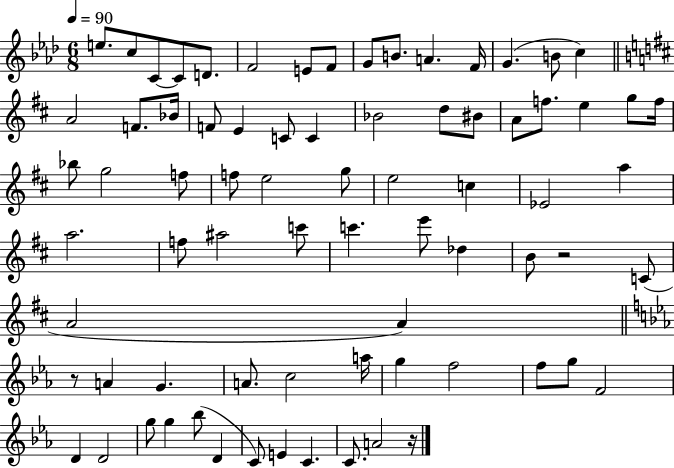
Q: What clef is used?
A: treble